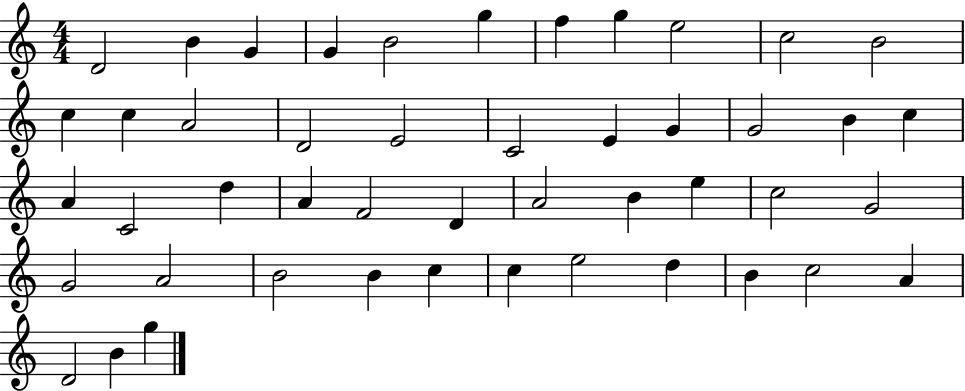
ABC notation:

X:1
T:
M:4/4
L:1/8
K:C
D4 B2 G2 | G2 B4 g2 | f2 g2 e4 | c4 B4 |
c2 c2 A4 | D4 E4 | C4 E2 G2 | G4 B2 c2 |
A2 C4 d2 | A2 F4 D2 | A4 B2 e2 | c4 G4 |
G4 A4 | B4 B2 c2 | c2 e4 d2 | B2 c4 A2 |
D4 B2 g2 |]